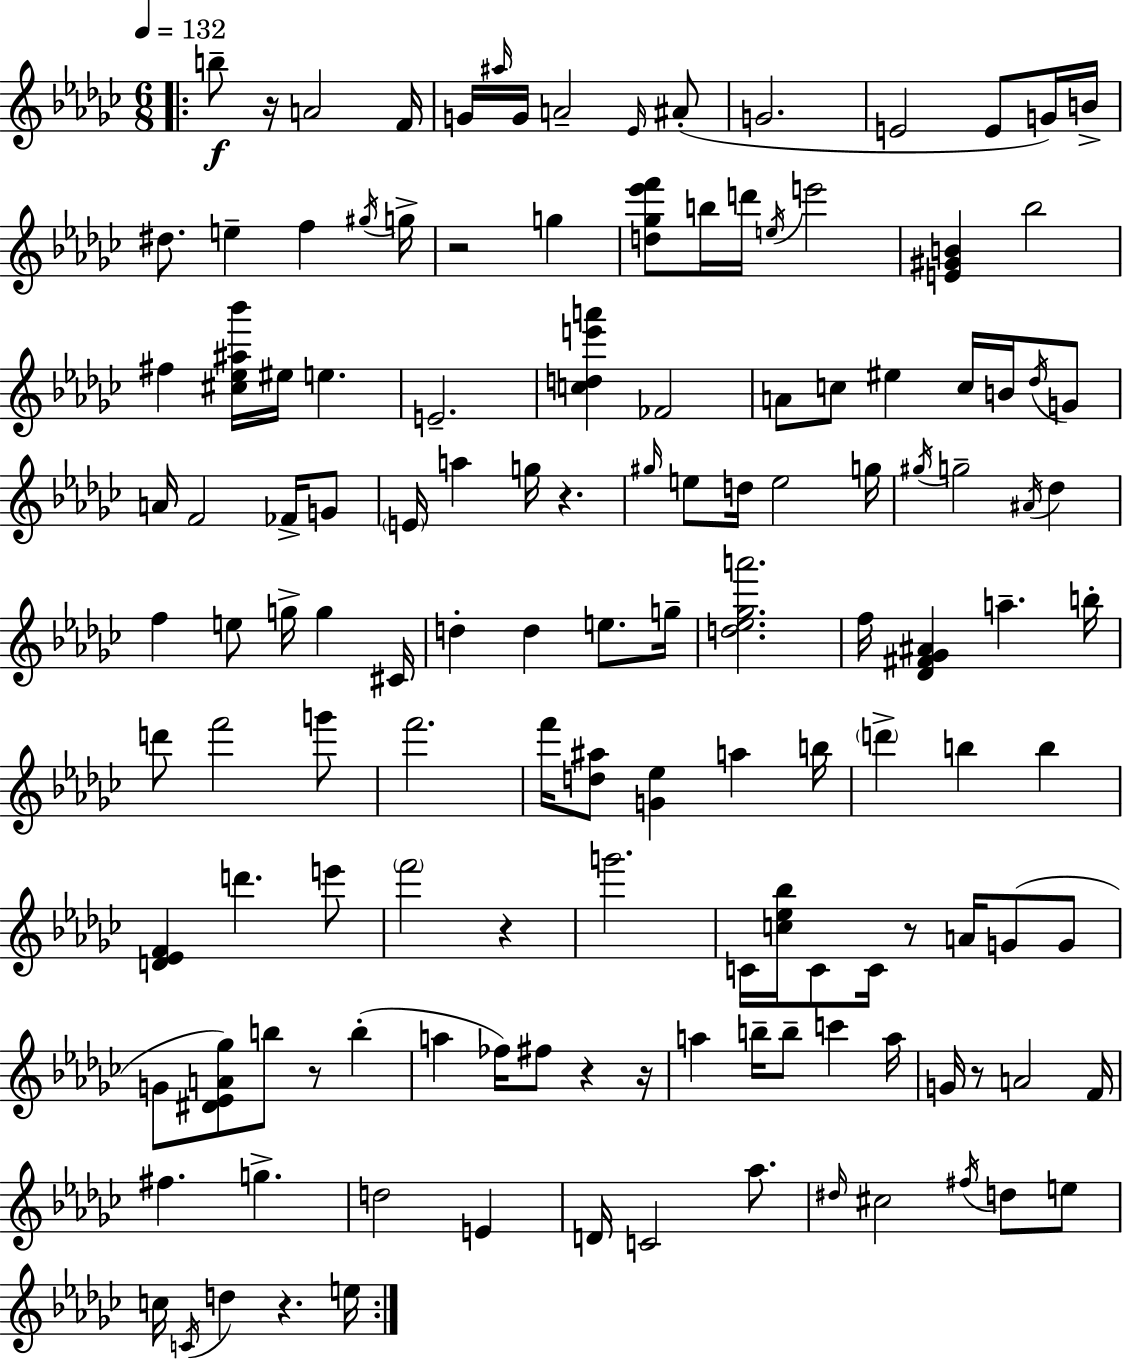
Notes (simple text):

B5/e R/s A4/h F4/s G4/s {A#5/s} G4/s A4/h {Eb4/s} A#4/e G4/h. E4/h E4/e G4/s B4/s D#5/e. E5/q F5/q {G#5/s} G5/s R/h G5/q [D5,Gb5,Eb6,F6]/e B5/s D6/s {E5/s} E6/h [E4,G#4,B4]/q Bb5/h F#5/q [C#5,Eb5,A#5,Bb6]/s E#5/s E5/q. E4/h. [C5,D5,E6,A6]/q Fb4/h A4/e C5/e E#5/q C5/s B4/s {Db5/s} G4/e A4/s F4/h Fb4/s G4/e E4/s A5/q G5/s R/q. {G#5/s} E5/e D5/s E5/h G5/s {G#5/s} G5/h {A#4/s} Db5/q F5/q E5/e G5/s G5/q C#4/s D5/q D5/q E5/e. G5/s [D5,Eb5,Gb5,A6]/h. F5/s [Db4,F#4,Gb4,A#4]/q A5/q. B5/s D6/e F6/h G6/e F6/h. F6/s [D5,A#5]/e [G4,Eb5]/q A5/q B5/s D6/q B5/q B5/q [D4,Eb4,F4]/q D6/q. E6/e F6/h R/q G6/h. C4/s [C5,Eb5,Bb5]/s C4/e C4/s R/e A4/s G4/e G4/e G4/e [D#4,Eb4,A4,Gb5]/e B5/e R/e B5/q A5/q Fb5/s F#5/e R/q R/s A5/q B5/s B5/e C6/q A5/s G4/s R/e A4/h F4/s F#5/q. G5/q. D5/h E4/q D4/s C4/h Ab5/e. {D#5/s} C#5/h {F#5/s} D5/e E5/e C5/s {C4/s} D5/q R/q. E5/s